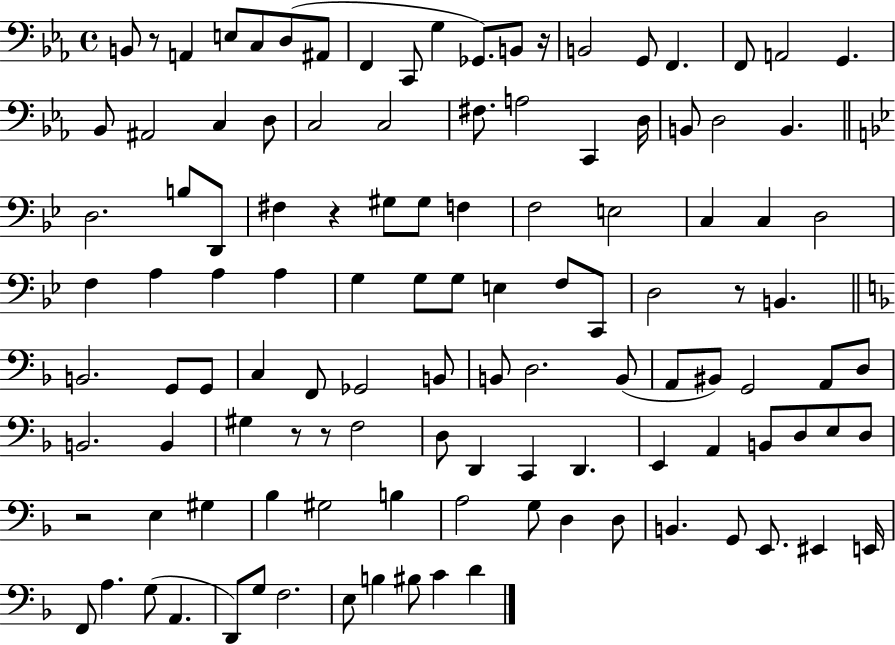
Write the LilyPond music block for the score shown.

{
  \clef bass
  \time 4/4
  \defaultTimeSignature
  \key ees \major
  b,8 r8 a,4 e8 c8 d8( ais,8 | f,4 c,8 g4 ges,8.) b,8 r16 | b,2 g,8 f,4. | f,8 a,2 g,4. | \break bes,8 ais,2 c4 d8 | c2 c2 | fis8. a2 c,4 d16 | b,8 d2 b,4. | \break \bar "||" \break \key bes \major d2. b8 d,8 | fis4 r4 gis8 gis8 f4 | f2 e2 | c4 c4 d2 | \break f4 a4 a4 a4 | g4 g8 g8 e4 f8 c,8 | d2 r8 b,4. | \bar "||" \break \key f \major b,2. g,8 g,8 | c4 f,8 ges,2 b,8 | b,8 d2. b,8( | a,8 bis,8) g,2 a,8 d8 | \break b,2. b,4 | gis4 r8 r8 f2 | d8 d,4 c,4 d,4. | e,4 a,4 b,8 d8 e8 d8 | \break r2 e4 gis4 | bes4 gis2 b4 | a2 g8 d4 d8 | b,4. g,8 e,8. eis,4 e,16 | \break f,8 a4. g8( a,4. | d,8) g8 f2. | e8 b4 bis8 c'4 d'4 | \bar "|."
}